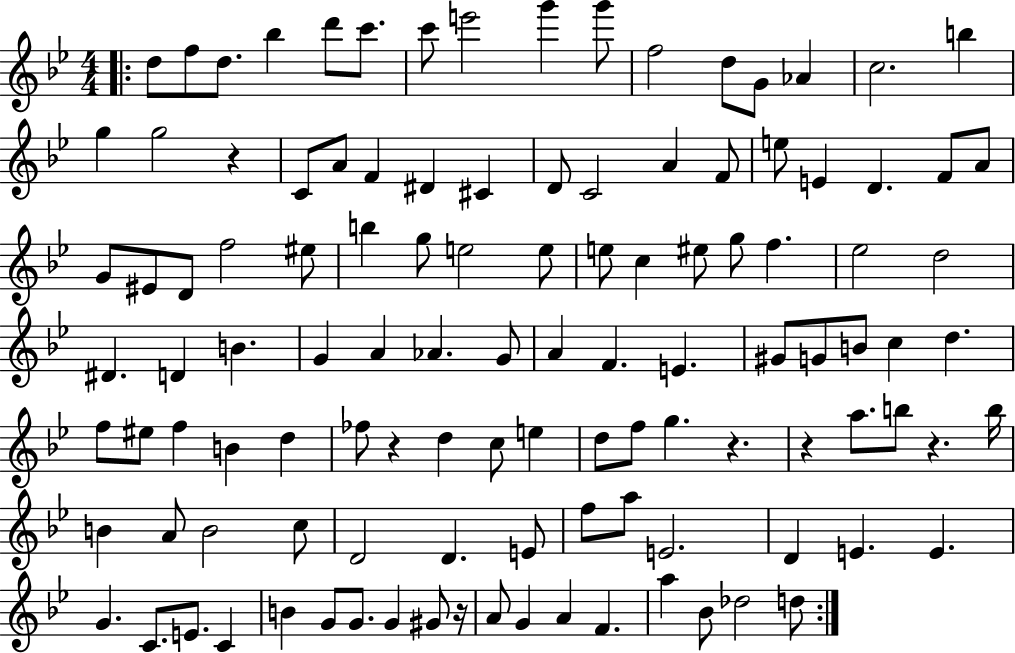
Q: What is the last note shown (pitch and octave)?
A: D5